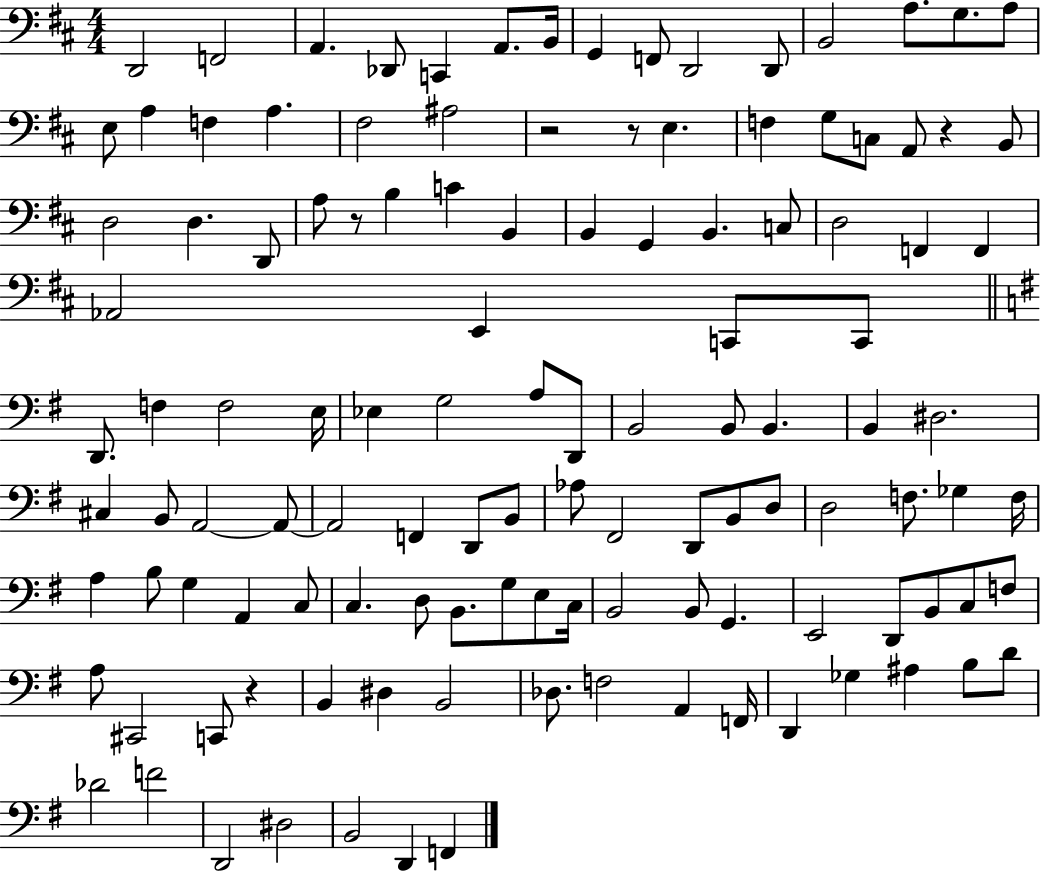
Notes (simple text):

D2/h F2/h A2/q. Db2/e C2/q A2/e. B2/s G2/q F2/e D2/h D2/e B2/h A3/e. G3/e. A3/e E3/e A3/q F3/q A3/q. F#3/h A#3/h R/h R/e E3/q. F3/q G3/e C3/e A2/e R/q B2/e D3/h D3/q. D2/e A3/e R/e B3/q C4/q B2/q B2/q G2/q B2/q. C3/e D3/h F2/q F2/q Ab2/h E2/q C2/e C2/e D2/e. F3/q F3/h E3/s Eb3/q G3/h A3/e D2/e B2/h B2/e B2/q. B2/q D#3/h. C#3/q B2/e A2/h A2/e A2/h F2/q D2/e B2/e Ab3/e F#2/h D2/e B2/e D3/e D3/h F3/e. Gb3/q F3/s A3/q B3/e G3/q A2/q C3/e C3/q. D3/e B2/e. G3/e E3/e C3/s B2/h B2/e G2/q. E2/h D2/e B2/e C3/e F3/e A3/e C#2/h C2/e R/q B2/q D#3/q B2/h Db3/e. F3/h A2/q F2/s D2/q Gb3/q A#3/q B3/e D4/e Db4/h F4/h D2/h D#3/h B2/h D2/q F2/q